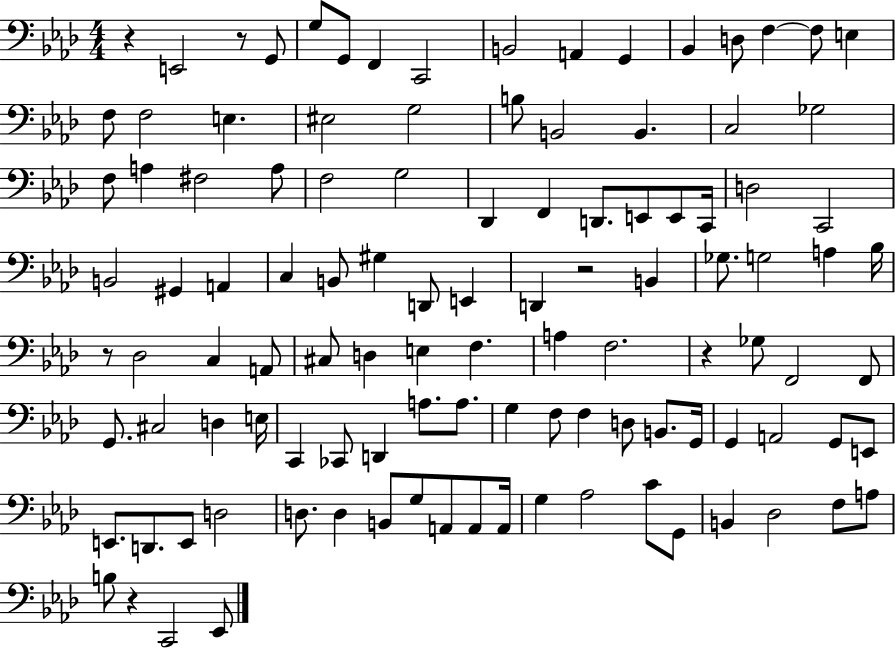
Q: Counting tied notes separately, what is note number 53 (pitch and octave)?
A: Db3